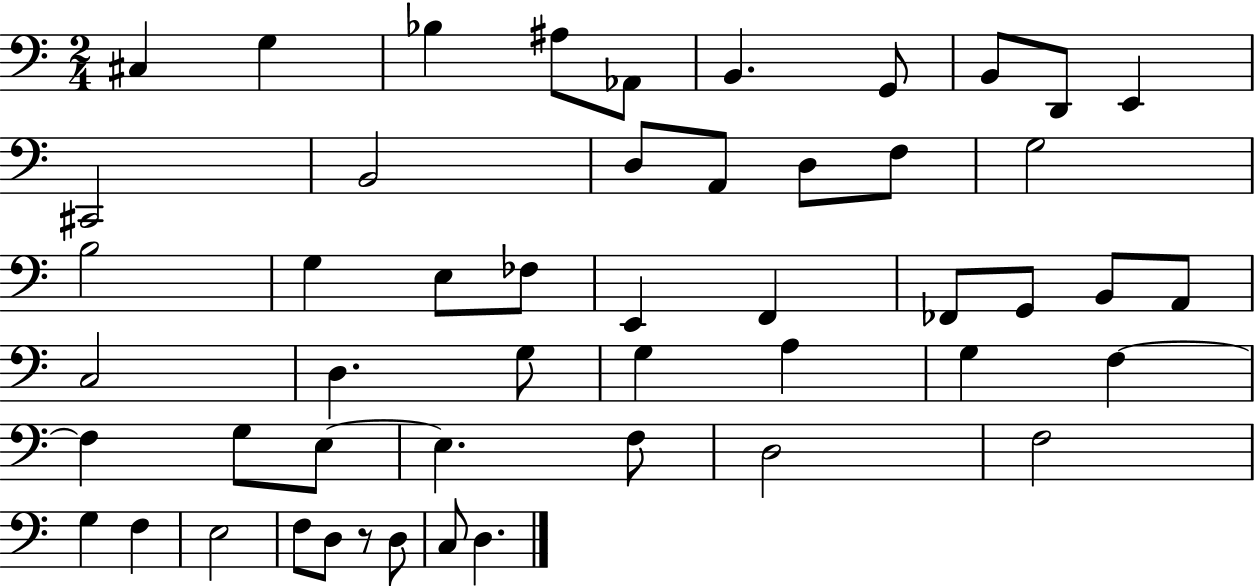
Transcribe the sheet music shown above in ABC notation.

X:1
T:
M:2/4
L:1/8
K:C clef=bass
^C,2 G,2 | _B,2 ^A, _A,, | B,,3 G,, | B,, D,, E,,2 |
^C,,4 | B,,4 | D, A,, D, F, | G,4 |
B,4 | G,2 E, _F, | E,,2 F,,2 | _F,, G,, B,, A,, |
C,4 | D,3 G, | G,2 A,2 | G,2 F,2- |
F,2 G, E,- | E,3 F, | D,4 | F,4 |
G,2 F,2 | E,4 | F, D, z D, | C, D,3 |]